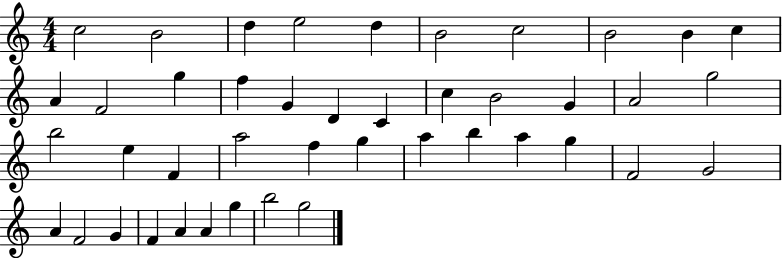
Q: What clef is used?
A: treble